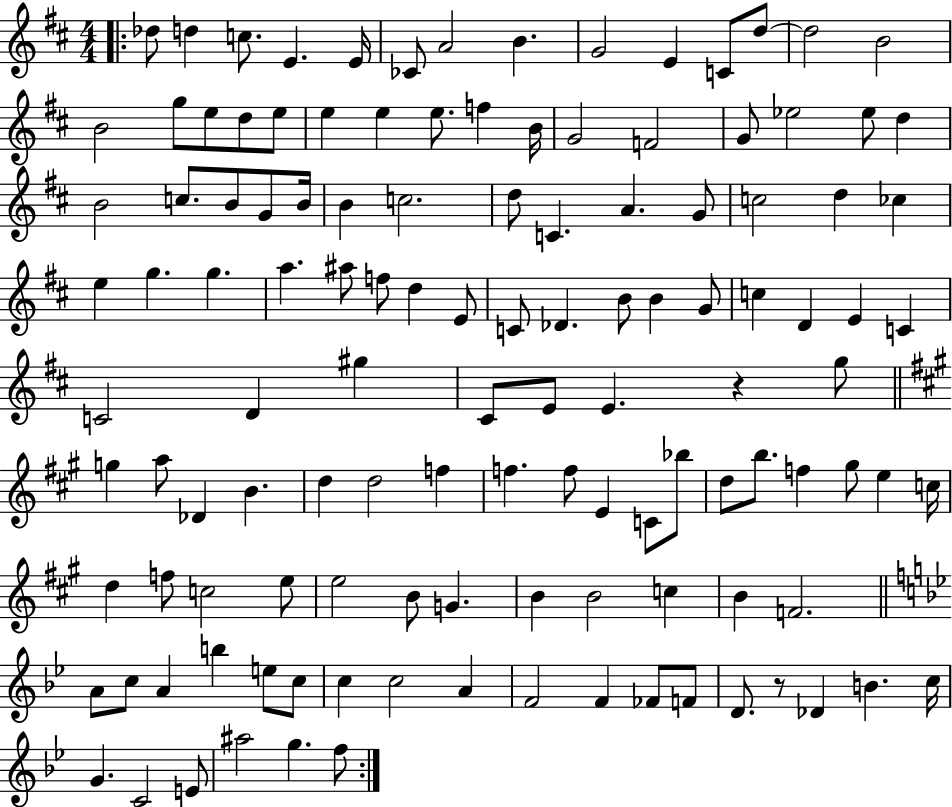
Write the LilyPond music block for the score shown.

{
  \clef treble
  \numericTimeSignature
  \time 4/4
  \key d \major
  \repeat volta 2 { \bar ".|:" des''8 d''4 c''8. e'4. e'16 | ces'8 a'2 b'4. | g'2 e'4 c'8 d''8~ | d''2 b'2 | \break b'2 g''8 e''8 d''8 e''8 | e''4 e''4 e''8. f''4 b'16 | g'2 f'2 | g'8 ees''2 ees''8 d''4 | \break b'2 c''8. b'8 g'8 b'16 | b'4 c''2. | d''8 c'4. a'4. g'8 | c''2 d''4 ces''4 | \break e''4 g''4. g''4. | a''4. ais''8 f''8 d''4 e'8 | c'8 des'4. b'8 b'4 g'8 | c''4 d'4 e'4 c'4 | \break c'2 d'4 gis''4 | cis'8 e'8 e'4. r4 g''8 | \bar "||" \break \key a \major g''4 a''8 des'4 b'4. | d''4 d''2 f''4 | f''4. f''8 e'4 c'8 bes''8 | d''8 b''8. f''4 gis''8 e''4 c''16 | \break d''4 f''8 c''2 e''8 | e''2 b'8 g'4. | b'4 b'2 c''4 | b'4 f'2. | \break \bar "||" \break \key bes \major a'8 c''8 a'4 b''4 e''8 c''8 | c''4 c''2 a'4 | f'2 f'4 fes'8 f'8 | d'8. r8 des'4 b'4. c''16 | \break g'4. c'2 e'8 | ais''2 g''4. f''8 | }
}